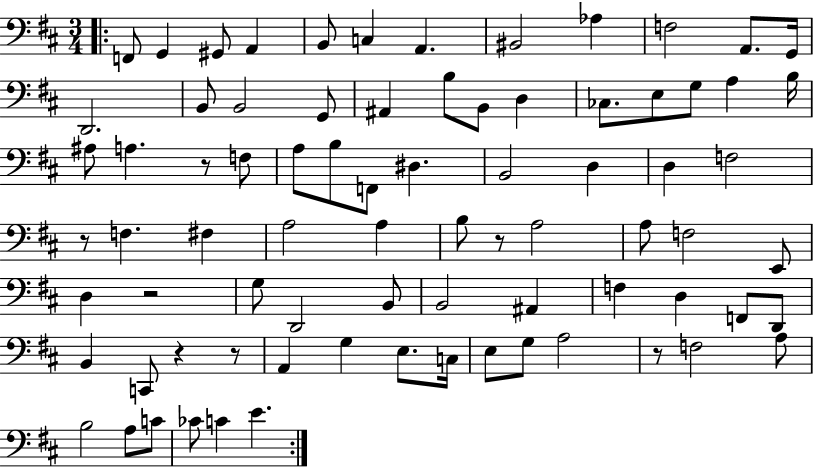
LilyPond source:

{
  \clef bass
  \numericTimeSignature
  \time 3/4
  \key d \major
  \repeat volta 2 { \bar ".|:" f,8 g,4 gis,8 a,4 | b,8 c4 a,4. | bis,2 aes4 | f2 a,8. g,16 | \break d,2. | b,8 b,2 g,8 | ais,4 b8 b,8 d4 | ces8. e8 g8 a4 b16 | \break ais8 a4. r8 f8 | a8 b8 f,8 dis4. | b,2 d4 | d4 f2 | \break r8 f4. fis4 | a2 a4 | b8 r8 a2 | a8 f2 e,8 | \break d4 r2 | g8 d,2 b,8 | b,2 ais,4 | f4 d4 f,8 d,8 | \break b,4 c,8 r4 r8 | a,4 g4 e8. c16 | e8 g8 a2 | r8 f2 a8 | \break b2 a8 c'8 | ces'8 c'4 e'4. | }
}